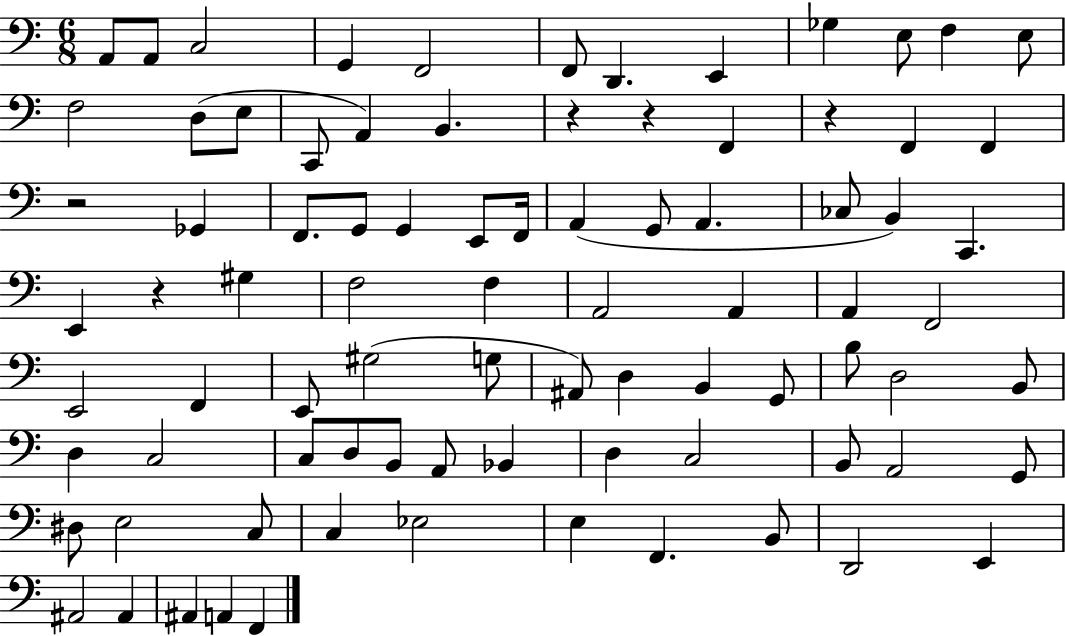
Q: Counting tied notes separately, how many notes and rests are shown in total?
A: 85